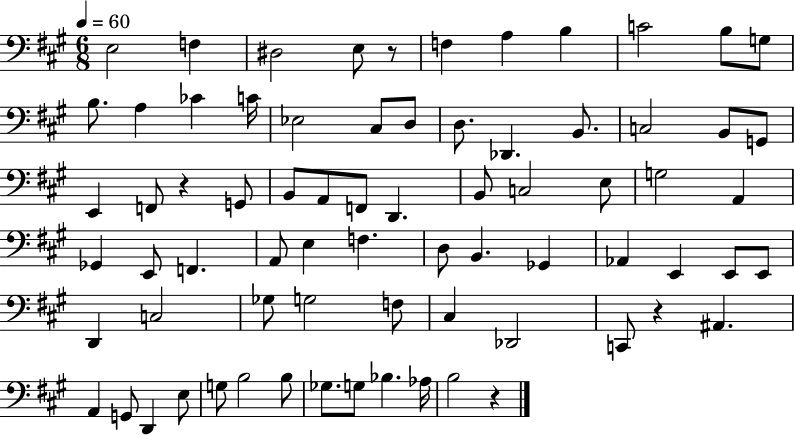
E3/h F3/q D#3/h E3/e R/e F3/q A3/q B3/q C4/h B3/e G3/e B3/e. A3/q Cb4/q C4/s Eb3/h C#3/e D3/e D3/e. Db2/q. B2/e. C3/h B2/e G2/e E2/q F2/e R/q G2/e B2/e A2/e F2/e D2/q. B2/e C3/h E3/e G3/h A2/q Gb2/q E2/e F2/q. A2/e E3/q F3/q. D3/e B2/q. Gb2/q Ab2/q E2/q E2/e E2/e D2/q C3/h Gb3/e G3/h F3/e C#3/q Db2/h C2/e R/q A#2/q. A2/q G2/e D2/q E3/e G3/e B3/h B3/e Gb3/e. G3/e Bb3/q. Ab3/s B3/h R/q